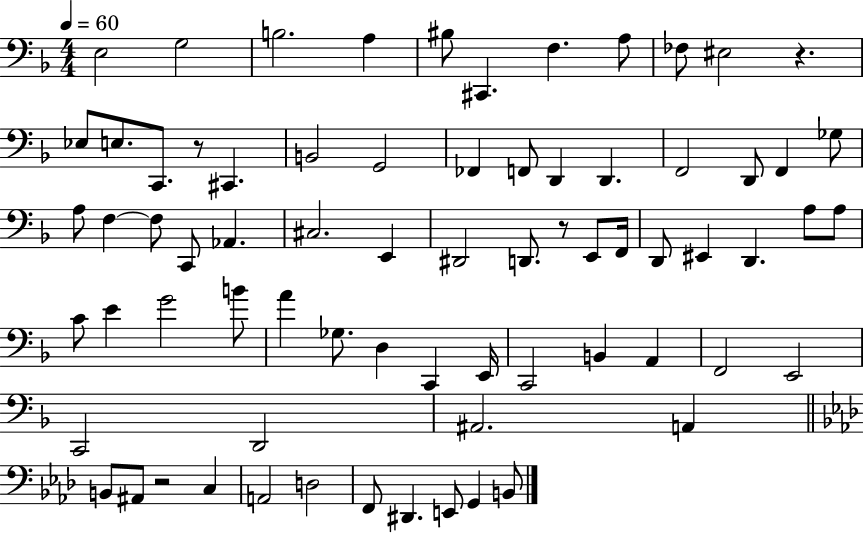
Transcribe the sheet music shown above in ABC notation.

X:1
T:
M:4/4
L:1/8
Q:1/4=60
K:F clef=bass
E,4 G,4 | =B,6 A,2 | ^B, ^C,,3 F,3 A, | _F, ^E,4 z3 |
_E, =E,3/2 C,,3/2 z ^C,,3 | =B,,4 G,,4 | _F,,2 =F,, D,,2 D,,3 | F,,4 D,, F,,2 _G, |
A, F,2- F, C,, _A,,3 | ^C,6 E,,2 | ^D,,4 =D,,3/2 z E,, F,,/2 | D,, ^E,,2 D,,3 A, A, |
C E2 G4 =B | A2 _G,3/2 D,2 C,,2 E,,/2 | C,,4 =B,,2 A,,2 | F,,4 E,,4 |
C,,4 D,,4 | ^A,,6 =A,,2 ||
K:Fm clef=bass
=B,, ^A,, z4 C,2 | =A,,4 =D,4 | F,, ^D,,3 =E,, G,,2 =B,, |]